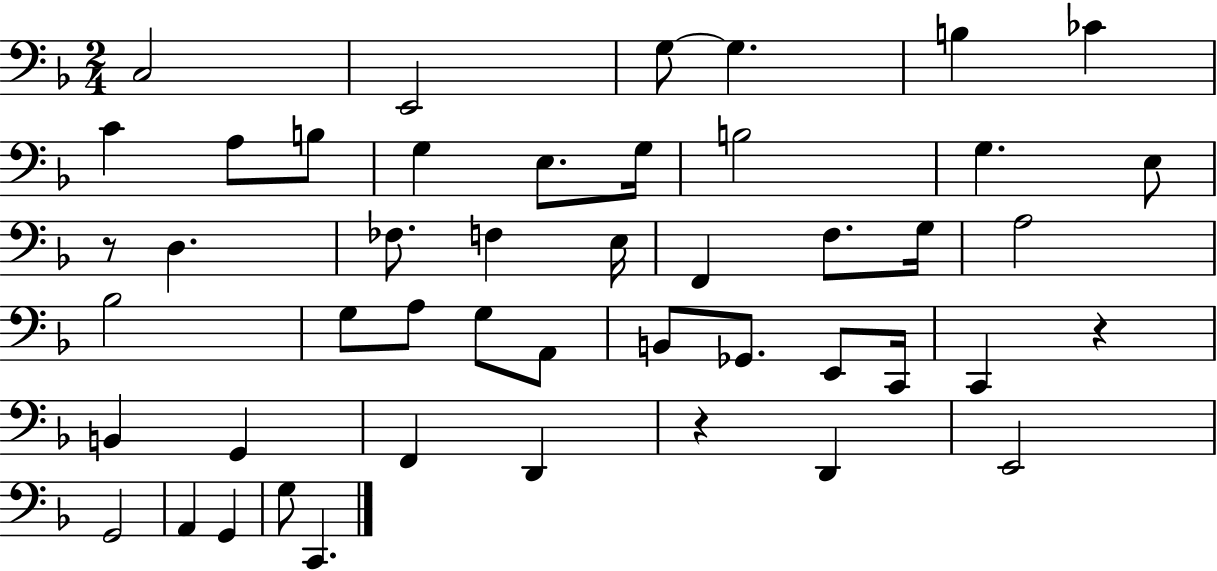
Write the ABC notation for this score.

X:1
T:
M:2/4
L:1/8
K:F clef=bass
C,4 | E,,4 | G,- G,3 | =B,2 _C2 |
C2 A, =B, | G,2 E,3/2 G,/2 | =B,4 | G,3 E, |
z D,3 | _F,3/2 =F,2 E,/2 | F,,2 F,3/2 G,/2 | A,4 |
B,4 | G, A, G, A,, | =B,, _G,,3/2 E,, C,,/2 | C,,2 z2 |
=B,,2 G,,2 | F,,2 D,,2 | z2 D,,2 | E,,4 |
G,,4 | A,,2 G,,2 | G, C,,3 |]